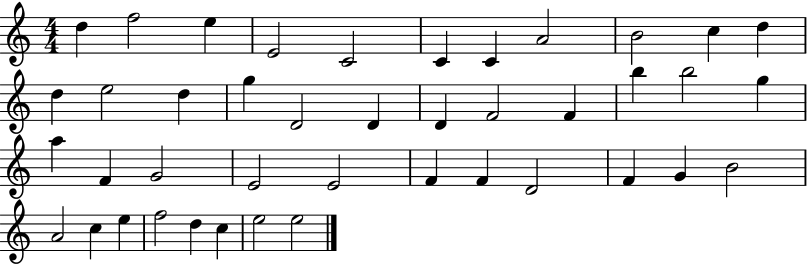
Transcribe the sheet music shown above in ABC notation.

X:1
T:
M:4/4
L:1/8
K:C
d2 f4 e2 | E4 C4 | C2 C2 A4 | B4 c2 d2 |
d2 e4 d2 | g2 D4 D2 | D2 F4 F2 | b2 b4 g2 |
a2 F2 G4 | E4 E4 | F2 F2 D4 | F2 G2 B4 |
A4 c2 e2 | f4 d2 c2 | e4 e4 |]